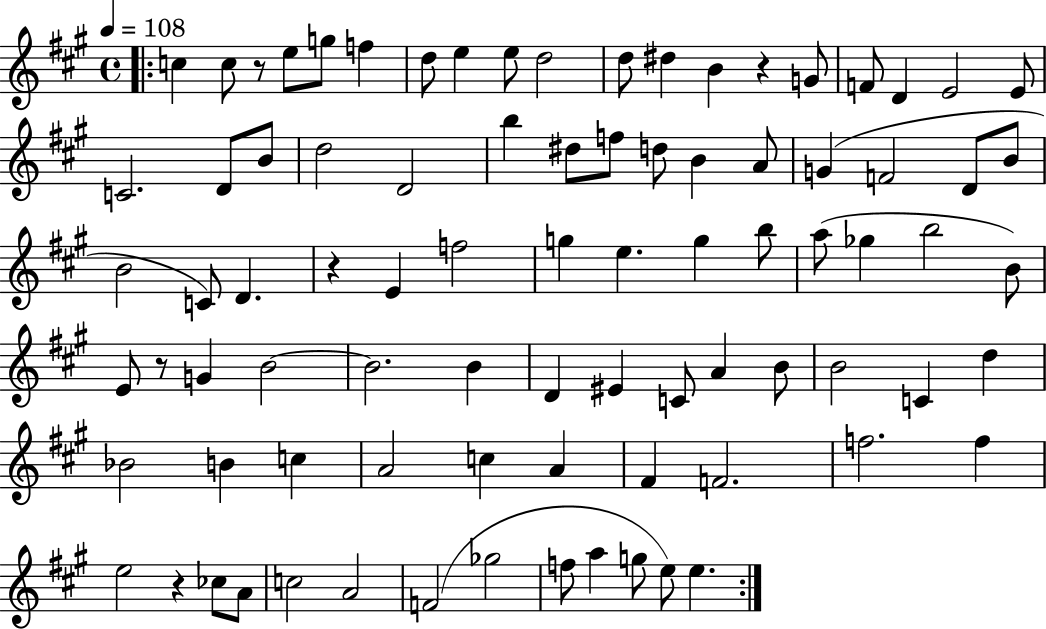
{
  \clef treble
  \time 4/4
  \defaultTimeSignature
  \key a \major
  \tempo 4 = 108
  \repeat volta 2 { \bar ".|:" c''4 c''8 r8 e''8 g''8 f''4 | d''8 e''4 e''8 d''2 | d''8 dis''4 b'4 r4 g'8 | f'8 d'4 e'2 e'8 | \break c'2. d'8 b'8 | d''2 d'2 | b''4 dis''8 f''8 d''8 b'4 a'8 | g'4( f'2 d'8 b'8 | \break b'2 c'8) d'4. | r4 e'4 f''2 | g''4 e''4. g''4 b''8 | a''8( ges''4 b''2 b'8) | \break e'8 r8 g'4 b'2~ | b'2. b'4 | d'4 eis'4 c'8 a'4 b'8 | b'2 c'4 d''4 | \break bes'2 b'4 c''4 | a'2 c''4 a'4 | fis'4 f'2. | f''2. f''4 | \break e''2 r4 ces''8 a'8 | c''2 a'2 | f'2( ges''2 | f''8 a''4 g''8 e''8) e''4. | \break }
}